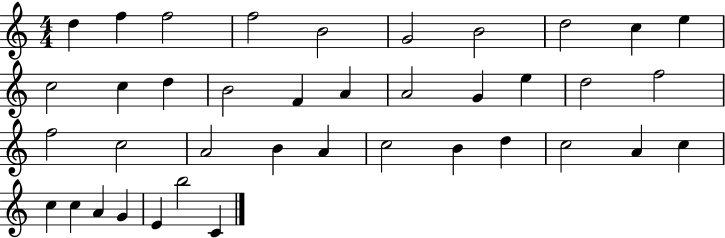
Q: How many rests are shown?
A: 0